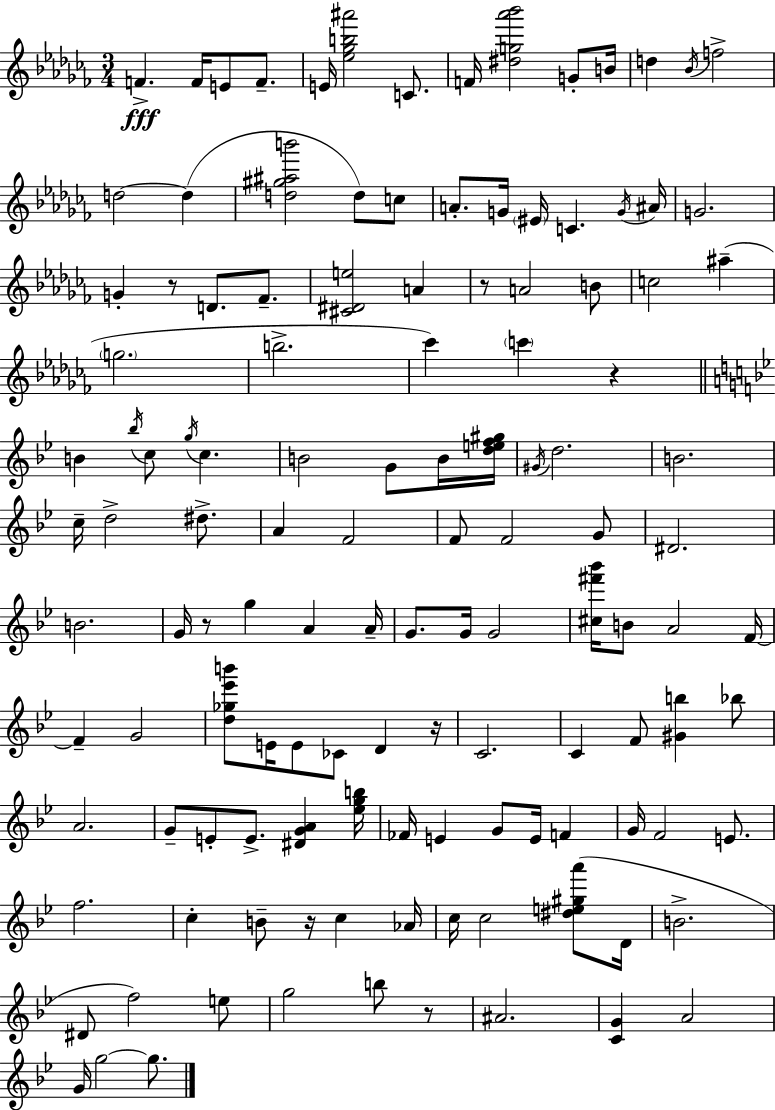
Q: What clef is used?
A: treble